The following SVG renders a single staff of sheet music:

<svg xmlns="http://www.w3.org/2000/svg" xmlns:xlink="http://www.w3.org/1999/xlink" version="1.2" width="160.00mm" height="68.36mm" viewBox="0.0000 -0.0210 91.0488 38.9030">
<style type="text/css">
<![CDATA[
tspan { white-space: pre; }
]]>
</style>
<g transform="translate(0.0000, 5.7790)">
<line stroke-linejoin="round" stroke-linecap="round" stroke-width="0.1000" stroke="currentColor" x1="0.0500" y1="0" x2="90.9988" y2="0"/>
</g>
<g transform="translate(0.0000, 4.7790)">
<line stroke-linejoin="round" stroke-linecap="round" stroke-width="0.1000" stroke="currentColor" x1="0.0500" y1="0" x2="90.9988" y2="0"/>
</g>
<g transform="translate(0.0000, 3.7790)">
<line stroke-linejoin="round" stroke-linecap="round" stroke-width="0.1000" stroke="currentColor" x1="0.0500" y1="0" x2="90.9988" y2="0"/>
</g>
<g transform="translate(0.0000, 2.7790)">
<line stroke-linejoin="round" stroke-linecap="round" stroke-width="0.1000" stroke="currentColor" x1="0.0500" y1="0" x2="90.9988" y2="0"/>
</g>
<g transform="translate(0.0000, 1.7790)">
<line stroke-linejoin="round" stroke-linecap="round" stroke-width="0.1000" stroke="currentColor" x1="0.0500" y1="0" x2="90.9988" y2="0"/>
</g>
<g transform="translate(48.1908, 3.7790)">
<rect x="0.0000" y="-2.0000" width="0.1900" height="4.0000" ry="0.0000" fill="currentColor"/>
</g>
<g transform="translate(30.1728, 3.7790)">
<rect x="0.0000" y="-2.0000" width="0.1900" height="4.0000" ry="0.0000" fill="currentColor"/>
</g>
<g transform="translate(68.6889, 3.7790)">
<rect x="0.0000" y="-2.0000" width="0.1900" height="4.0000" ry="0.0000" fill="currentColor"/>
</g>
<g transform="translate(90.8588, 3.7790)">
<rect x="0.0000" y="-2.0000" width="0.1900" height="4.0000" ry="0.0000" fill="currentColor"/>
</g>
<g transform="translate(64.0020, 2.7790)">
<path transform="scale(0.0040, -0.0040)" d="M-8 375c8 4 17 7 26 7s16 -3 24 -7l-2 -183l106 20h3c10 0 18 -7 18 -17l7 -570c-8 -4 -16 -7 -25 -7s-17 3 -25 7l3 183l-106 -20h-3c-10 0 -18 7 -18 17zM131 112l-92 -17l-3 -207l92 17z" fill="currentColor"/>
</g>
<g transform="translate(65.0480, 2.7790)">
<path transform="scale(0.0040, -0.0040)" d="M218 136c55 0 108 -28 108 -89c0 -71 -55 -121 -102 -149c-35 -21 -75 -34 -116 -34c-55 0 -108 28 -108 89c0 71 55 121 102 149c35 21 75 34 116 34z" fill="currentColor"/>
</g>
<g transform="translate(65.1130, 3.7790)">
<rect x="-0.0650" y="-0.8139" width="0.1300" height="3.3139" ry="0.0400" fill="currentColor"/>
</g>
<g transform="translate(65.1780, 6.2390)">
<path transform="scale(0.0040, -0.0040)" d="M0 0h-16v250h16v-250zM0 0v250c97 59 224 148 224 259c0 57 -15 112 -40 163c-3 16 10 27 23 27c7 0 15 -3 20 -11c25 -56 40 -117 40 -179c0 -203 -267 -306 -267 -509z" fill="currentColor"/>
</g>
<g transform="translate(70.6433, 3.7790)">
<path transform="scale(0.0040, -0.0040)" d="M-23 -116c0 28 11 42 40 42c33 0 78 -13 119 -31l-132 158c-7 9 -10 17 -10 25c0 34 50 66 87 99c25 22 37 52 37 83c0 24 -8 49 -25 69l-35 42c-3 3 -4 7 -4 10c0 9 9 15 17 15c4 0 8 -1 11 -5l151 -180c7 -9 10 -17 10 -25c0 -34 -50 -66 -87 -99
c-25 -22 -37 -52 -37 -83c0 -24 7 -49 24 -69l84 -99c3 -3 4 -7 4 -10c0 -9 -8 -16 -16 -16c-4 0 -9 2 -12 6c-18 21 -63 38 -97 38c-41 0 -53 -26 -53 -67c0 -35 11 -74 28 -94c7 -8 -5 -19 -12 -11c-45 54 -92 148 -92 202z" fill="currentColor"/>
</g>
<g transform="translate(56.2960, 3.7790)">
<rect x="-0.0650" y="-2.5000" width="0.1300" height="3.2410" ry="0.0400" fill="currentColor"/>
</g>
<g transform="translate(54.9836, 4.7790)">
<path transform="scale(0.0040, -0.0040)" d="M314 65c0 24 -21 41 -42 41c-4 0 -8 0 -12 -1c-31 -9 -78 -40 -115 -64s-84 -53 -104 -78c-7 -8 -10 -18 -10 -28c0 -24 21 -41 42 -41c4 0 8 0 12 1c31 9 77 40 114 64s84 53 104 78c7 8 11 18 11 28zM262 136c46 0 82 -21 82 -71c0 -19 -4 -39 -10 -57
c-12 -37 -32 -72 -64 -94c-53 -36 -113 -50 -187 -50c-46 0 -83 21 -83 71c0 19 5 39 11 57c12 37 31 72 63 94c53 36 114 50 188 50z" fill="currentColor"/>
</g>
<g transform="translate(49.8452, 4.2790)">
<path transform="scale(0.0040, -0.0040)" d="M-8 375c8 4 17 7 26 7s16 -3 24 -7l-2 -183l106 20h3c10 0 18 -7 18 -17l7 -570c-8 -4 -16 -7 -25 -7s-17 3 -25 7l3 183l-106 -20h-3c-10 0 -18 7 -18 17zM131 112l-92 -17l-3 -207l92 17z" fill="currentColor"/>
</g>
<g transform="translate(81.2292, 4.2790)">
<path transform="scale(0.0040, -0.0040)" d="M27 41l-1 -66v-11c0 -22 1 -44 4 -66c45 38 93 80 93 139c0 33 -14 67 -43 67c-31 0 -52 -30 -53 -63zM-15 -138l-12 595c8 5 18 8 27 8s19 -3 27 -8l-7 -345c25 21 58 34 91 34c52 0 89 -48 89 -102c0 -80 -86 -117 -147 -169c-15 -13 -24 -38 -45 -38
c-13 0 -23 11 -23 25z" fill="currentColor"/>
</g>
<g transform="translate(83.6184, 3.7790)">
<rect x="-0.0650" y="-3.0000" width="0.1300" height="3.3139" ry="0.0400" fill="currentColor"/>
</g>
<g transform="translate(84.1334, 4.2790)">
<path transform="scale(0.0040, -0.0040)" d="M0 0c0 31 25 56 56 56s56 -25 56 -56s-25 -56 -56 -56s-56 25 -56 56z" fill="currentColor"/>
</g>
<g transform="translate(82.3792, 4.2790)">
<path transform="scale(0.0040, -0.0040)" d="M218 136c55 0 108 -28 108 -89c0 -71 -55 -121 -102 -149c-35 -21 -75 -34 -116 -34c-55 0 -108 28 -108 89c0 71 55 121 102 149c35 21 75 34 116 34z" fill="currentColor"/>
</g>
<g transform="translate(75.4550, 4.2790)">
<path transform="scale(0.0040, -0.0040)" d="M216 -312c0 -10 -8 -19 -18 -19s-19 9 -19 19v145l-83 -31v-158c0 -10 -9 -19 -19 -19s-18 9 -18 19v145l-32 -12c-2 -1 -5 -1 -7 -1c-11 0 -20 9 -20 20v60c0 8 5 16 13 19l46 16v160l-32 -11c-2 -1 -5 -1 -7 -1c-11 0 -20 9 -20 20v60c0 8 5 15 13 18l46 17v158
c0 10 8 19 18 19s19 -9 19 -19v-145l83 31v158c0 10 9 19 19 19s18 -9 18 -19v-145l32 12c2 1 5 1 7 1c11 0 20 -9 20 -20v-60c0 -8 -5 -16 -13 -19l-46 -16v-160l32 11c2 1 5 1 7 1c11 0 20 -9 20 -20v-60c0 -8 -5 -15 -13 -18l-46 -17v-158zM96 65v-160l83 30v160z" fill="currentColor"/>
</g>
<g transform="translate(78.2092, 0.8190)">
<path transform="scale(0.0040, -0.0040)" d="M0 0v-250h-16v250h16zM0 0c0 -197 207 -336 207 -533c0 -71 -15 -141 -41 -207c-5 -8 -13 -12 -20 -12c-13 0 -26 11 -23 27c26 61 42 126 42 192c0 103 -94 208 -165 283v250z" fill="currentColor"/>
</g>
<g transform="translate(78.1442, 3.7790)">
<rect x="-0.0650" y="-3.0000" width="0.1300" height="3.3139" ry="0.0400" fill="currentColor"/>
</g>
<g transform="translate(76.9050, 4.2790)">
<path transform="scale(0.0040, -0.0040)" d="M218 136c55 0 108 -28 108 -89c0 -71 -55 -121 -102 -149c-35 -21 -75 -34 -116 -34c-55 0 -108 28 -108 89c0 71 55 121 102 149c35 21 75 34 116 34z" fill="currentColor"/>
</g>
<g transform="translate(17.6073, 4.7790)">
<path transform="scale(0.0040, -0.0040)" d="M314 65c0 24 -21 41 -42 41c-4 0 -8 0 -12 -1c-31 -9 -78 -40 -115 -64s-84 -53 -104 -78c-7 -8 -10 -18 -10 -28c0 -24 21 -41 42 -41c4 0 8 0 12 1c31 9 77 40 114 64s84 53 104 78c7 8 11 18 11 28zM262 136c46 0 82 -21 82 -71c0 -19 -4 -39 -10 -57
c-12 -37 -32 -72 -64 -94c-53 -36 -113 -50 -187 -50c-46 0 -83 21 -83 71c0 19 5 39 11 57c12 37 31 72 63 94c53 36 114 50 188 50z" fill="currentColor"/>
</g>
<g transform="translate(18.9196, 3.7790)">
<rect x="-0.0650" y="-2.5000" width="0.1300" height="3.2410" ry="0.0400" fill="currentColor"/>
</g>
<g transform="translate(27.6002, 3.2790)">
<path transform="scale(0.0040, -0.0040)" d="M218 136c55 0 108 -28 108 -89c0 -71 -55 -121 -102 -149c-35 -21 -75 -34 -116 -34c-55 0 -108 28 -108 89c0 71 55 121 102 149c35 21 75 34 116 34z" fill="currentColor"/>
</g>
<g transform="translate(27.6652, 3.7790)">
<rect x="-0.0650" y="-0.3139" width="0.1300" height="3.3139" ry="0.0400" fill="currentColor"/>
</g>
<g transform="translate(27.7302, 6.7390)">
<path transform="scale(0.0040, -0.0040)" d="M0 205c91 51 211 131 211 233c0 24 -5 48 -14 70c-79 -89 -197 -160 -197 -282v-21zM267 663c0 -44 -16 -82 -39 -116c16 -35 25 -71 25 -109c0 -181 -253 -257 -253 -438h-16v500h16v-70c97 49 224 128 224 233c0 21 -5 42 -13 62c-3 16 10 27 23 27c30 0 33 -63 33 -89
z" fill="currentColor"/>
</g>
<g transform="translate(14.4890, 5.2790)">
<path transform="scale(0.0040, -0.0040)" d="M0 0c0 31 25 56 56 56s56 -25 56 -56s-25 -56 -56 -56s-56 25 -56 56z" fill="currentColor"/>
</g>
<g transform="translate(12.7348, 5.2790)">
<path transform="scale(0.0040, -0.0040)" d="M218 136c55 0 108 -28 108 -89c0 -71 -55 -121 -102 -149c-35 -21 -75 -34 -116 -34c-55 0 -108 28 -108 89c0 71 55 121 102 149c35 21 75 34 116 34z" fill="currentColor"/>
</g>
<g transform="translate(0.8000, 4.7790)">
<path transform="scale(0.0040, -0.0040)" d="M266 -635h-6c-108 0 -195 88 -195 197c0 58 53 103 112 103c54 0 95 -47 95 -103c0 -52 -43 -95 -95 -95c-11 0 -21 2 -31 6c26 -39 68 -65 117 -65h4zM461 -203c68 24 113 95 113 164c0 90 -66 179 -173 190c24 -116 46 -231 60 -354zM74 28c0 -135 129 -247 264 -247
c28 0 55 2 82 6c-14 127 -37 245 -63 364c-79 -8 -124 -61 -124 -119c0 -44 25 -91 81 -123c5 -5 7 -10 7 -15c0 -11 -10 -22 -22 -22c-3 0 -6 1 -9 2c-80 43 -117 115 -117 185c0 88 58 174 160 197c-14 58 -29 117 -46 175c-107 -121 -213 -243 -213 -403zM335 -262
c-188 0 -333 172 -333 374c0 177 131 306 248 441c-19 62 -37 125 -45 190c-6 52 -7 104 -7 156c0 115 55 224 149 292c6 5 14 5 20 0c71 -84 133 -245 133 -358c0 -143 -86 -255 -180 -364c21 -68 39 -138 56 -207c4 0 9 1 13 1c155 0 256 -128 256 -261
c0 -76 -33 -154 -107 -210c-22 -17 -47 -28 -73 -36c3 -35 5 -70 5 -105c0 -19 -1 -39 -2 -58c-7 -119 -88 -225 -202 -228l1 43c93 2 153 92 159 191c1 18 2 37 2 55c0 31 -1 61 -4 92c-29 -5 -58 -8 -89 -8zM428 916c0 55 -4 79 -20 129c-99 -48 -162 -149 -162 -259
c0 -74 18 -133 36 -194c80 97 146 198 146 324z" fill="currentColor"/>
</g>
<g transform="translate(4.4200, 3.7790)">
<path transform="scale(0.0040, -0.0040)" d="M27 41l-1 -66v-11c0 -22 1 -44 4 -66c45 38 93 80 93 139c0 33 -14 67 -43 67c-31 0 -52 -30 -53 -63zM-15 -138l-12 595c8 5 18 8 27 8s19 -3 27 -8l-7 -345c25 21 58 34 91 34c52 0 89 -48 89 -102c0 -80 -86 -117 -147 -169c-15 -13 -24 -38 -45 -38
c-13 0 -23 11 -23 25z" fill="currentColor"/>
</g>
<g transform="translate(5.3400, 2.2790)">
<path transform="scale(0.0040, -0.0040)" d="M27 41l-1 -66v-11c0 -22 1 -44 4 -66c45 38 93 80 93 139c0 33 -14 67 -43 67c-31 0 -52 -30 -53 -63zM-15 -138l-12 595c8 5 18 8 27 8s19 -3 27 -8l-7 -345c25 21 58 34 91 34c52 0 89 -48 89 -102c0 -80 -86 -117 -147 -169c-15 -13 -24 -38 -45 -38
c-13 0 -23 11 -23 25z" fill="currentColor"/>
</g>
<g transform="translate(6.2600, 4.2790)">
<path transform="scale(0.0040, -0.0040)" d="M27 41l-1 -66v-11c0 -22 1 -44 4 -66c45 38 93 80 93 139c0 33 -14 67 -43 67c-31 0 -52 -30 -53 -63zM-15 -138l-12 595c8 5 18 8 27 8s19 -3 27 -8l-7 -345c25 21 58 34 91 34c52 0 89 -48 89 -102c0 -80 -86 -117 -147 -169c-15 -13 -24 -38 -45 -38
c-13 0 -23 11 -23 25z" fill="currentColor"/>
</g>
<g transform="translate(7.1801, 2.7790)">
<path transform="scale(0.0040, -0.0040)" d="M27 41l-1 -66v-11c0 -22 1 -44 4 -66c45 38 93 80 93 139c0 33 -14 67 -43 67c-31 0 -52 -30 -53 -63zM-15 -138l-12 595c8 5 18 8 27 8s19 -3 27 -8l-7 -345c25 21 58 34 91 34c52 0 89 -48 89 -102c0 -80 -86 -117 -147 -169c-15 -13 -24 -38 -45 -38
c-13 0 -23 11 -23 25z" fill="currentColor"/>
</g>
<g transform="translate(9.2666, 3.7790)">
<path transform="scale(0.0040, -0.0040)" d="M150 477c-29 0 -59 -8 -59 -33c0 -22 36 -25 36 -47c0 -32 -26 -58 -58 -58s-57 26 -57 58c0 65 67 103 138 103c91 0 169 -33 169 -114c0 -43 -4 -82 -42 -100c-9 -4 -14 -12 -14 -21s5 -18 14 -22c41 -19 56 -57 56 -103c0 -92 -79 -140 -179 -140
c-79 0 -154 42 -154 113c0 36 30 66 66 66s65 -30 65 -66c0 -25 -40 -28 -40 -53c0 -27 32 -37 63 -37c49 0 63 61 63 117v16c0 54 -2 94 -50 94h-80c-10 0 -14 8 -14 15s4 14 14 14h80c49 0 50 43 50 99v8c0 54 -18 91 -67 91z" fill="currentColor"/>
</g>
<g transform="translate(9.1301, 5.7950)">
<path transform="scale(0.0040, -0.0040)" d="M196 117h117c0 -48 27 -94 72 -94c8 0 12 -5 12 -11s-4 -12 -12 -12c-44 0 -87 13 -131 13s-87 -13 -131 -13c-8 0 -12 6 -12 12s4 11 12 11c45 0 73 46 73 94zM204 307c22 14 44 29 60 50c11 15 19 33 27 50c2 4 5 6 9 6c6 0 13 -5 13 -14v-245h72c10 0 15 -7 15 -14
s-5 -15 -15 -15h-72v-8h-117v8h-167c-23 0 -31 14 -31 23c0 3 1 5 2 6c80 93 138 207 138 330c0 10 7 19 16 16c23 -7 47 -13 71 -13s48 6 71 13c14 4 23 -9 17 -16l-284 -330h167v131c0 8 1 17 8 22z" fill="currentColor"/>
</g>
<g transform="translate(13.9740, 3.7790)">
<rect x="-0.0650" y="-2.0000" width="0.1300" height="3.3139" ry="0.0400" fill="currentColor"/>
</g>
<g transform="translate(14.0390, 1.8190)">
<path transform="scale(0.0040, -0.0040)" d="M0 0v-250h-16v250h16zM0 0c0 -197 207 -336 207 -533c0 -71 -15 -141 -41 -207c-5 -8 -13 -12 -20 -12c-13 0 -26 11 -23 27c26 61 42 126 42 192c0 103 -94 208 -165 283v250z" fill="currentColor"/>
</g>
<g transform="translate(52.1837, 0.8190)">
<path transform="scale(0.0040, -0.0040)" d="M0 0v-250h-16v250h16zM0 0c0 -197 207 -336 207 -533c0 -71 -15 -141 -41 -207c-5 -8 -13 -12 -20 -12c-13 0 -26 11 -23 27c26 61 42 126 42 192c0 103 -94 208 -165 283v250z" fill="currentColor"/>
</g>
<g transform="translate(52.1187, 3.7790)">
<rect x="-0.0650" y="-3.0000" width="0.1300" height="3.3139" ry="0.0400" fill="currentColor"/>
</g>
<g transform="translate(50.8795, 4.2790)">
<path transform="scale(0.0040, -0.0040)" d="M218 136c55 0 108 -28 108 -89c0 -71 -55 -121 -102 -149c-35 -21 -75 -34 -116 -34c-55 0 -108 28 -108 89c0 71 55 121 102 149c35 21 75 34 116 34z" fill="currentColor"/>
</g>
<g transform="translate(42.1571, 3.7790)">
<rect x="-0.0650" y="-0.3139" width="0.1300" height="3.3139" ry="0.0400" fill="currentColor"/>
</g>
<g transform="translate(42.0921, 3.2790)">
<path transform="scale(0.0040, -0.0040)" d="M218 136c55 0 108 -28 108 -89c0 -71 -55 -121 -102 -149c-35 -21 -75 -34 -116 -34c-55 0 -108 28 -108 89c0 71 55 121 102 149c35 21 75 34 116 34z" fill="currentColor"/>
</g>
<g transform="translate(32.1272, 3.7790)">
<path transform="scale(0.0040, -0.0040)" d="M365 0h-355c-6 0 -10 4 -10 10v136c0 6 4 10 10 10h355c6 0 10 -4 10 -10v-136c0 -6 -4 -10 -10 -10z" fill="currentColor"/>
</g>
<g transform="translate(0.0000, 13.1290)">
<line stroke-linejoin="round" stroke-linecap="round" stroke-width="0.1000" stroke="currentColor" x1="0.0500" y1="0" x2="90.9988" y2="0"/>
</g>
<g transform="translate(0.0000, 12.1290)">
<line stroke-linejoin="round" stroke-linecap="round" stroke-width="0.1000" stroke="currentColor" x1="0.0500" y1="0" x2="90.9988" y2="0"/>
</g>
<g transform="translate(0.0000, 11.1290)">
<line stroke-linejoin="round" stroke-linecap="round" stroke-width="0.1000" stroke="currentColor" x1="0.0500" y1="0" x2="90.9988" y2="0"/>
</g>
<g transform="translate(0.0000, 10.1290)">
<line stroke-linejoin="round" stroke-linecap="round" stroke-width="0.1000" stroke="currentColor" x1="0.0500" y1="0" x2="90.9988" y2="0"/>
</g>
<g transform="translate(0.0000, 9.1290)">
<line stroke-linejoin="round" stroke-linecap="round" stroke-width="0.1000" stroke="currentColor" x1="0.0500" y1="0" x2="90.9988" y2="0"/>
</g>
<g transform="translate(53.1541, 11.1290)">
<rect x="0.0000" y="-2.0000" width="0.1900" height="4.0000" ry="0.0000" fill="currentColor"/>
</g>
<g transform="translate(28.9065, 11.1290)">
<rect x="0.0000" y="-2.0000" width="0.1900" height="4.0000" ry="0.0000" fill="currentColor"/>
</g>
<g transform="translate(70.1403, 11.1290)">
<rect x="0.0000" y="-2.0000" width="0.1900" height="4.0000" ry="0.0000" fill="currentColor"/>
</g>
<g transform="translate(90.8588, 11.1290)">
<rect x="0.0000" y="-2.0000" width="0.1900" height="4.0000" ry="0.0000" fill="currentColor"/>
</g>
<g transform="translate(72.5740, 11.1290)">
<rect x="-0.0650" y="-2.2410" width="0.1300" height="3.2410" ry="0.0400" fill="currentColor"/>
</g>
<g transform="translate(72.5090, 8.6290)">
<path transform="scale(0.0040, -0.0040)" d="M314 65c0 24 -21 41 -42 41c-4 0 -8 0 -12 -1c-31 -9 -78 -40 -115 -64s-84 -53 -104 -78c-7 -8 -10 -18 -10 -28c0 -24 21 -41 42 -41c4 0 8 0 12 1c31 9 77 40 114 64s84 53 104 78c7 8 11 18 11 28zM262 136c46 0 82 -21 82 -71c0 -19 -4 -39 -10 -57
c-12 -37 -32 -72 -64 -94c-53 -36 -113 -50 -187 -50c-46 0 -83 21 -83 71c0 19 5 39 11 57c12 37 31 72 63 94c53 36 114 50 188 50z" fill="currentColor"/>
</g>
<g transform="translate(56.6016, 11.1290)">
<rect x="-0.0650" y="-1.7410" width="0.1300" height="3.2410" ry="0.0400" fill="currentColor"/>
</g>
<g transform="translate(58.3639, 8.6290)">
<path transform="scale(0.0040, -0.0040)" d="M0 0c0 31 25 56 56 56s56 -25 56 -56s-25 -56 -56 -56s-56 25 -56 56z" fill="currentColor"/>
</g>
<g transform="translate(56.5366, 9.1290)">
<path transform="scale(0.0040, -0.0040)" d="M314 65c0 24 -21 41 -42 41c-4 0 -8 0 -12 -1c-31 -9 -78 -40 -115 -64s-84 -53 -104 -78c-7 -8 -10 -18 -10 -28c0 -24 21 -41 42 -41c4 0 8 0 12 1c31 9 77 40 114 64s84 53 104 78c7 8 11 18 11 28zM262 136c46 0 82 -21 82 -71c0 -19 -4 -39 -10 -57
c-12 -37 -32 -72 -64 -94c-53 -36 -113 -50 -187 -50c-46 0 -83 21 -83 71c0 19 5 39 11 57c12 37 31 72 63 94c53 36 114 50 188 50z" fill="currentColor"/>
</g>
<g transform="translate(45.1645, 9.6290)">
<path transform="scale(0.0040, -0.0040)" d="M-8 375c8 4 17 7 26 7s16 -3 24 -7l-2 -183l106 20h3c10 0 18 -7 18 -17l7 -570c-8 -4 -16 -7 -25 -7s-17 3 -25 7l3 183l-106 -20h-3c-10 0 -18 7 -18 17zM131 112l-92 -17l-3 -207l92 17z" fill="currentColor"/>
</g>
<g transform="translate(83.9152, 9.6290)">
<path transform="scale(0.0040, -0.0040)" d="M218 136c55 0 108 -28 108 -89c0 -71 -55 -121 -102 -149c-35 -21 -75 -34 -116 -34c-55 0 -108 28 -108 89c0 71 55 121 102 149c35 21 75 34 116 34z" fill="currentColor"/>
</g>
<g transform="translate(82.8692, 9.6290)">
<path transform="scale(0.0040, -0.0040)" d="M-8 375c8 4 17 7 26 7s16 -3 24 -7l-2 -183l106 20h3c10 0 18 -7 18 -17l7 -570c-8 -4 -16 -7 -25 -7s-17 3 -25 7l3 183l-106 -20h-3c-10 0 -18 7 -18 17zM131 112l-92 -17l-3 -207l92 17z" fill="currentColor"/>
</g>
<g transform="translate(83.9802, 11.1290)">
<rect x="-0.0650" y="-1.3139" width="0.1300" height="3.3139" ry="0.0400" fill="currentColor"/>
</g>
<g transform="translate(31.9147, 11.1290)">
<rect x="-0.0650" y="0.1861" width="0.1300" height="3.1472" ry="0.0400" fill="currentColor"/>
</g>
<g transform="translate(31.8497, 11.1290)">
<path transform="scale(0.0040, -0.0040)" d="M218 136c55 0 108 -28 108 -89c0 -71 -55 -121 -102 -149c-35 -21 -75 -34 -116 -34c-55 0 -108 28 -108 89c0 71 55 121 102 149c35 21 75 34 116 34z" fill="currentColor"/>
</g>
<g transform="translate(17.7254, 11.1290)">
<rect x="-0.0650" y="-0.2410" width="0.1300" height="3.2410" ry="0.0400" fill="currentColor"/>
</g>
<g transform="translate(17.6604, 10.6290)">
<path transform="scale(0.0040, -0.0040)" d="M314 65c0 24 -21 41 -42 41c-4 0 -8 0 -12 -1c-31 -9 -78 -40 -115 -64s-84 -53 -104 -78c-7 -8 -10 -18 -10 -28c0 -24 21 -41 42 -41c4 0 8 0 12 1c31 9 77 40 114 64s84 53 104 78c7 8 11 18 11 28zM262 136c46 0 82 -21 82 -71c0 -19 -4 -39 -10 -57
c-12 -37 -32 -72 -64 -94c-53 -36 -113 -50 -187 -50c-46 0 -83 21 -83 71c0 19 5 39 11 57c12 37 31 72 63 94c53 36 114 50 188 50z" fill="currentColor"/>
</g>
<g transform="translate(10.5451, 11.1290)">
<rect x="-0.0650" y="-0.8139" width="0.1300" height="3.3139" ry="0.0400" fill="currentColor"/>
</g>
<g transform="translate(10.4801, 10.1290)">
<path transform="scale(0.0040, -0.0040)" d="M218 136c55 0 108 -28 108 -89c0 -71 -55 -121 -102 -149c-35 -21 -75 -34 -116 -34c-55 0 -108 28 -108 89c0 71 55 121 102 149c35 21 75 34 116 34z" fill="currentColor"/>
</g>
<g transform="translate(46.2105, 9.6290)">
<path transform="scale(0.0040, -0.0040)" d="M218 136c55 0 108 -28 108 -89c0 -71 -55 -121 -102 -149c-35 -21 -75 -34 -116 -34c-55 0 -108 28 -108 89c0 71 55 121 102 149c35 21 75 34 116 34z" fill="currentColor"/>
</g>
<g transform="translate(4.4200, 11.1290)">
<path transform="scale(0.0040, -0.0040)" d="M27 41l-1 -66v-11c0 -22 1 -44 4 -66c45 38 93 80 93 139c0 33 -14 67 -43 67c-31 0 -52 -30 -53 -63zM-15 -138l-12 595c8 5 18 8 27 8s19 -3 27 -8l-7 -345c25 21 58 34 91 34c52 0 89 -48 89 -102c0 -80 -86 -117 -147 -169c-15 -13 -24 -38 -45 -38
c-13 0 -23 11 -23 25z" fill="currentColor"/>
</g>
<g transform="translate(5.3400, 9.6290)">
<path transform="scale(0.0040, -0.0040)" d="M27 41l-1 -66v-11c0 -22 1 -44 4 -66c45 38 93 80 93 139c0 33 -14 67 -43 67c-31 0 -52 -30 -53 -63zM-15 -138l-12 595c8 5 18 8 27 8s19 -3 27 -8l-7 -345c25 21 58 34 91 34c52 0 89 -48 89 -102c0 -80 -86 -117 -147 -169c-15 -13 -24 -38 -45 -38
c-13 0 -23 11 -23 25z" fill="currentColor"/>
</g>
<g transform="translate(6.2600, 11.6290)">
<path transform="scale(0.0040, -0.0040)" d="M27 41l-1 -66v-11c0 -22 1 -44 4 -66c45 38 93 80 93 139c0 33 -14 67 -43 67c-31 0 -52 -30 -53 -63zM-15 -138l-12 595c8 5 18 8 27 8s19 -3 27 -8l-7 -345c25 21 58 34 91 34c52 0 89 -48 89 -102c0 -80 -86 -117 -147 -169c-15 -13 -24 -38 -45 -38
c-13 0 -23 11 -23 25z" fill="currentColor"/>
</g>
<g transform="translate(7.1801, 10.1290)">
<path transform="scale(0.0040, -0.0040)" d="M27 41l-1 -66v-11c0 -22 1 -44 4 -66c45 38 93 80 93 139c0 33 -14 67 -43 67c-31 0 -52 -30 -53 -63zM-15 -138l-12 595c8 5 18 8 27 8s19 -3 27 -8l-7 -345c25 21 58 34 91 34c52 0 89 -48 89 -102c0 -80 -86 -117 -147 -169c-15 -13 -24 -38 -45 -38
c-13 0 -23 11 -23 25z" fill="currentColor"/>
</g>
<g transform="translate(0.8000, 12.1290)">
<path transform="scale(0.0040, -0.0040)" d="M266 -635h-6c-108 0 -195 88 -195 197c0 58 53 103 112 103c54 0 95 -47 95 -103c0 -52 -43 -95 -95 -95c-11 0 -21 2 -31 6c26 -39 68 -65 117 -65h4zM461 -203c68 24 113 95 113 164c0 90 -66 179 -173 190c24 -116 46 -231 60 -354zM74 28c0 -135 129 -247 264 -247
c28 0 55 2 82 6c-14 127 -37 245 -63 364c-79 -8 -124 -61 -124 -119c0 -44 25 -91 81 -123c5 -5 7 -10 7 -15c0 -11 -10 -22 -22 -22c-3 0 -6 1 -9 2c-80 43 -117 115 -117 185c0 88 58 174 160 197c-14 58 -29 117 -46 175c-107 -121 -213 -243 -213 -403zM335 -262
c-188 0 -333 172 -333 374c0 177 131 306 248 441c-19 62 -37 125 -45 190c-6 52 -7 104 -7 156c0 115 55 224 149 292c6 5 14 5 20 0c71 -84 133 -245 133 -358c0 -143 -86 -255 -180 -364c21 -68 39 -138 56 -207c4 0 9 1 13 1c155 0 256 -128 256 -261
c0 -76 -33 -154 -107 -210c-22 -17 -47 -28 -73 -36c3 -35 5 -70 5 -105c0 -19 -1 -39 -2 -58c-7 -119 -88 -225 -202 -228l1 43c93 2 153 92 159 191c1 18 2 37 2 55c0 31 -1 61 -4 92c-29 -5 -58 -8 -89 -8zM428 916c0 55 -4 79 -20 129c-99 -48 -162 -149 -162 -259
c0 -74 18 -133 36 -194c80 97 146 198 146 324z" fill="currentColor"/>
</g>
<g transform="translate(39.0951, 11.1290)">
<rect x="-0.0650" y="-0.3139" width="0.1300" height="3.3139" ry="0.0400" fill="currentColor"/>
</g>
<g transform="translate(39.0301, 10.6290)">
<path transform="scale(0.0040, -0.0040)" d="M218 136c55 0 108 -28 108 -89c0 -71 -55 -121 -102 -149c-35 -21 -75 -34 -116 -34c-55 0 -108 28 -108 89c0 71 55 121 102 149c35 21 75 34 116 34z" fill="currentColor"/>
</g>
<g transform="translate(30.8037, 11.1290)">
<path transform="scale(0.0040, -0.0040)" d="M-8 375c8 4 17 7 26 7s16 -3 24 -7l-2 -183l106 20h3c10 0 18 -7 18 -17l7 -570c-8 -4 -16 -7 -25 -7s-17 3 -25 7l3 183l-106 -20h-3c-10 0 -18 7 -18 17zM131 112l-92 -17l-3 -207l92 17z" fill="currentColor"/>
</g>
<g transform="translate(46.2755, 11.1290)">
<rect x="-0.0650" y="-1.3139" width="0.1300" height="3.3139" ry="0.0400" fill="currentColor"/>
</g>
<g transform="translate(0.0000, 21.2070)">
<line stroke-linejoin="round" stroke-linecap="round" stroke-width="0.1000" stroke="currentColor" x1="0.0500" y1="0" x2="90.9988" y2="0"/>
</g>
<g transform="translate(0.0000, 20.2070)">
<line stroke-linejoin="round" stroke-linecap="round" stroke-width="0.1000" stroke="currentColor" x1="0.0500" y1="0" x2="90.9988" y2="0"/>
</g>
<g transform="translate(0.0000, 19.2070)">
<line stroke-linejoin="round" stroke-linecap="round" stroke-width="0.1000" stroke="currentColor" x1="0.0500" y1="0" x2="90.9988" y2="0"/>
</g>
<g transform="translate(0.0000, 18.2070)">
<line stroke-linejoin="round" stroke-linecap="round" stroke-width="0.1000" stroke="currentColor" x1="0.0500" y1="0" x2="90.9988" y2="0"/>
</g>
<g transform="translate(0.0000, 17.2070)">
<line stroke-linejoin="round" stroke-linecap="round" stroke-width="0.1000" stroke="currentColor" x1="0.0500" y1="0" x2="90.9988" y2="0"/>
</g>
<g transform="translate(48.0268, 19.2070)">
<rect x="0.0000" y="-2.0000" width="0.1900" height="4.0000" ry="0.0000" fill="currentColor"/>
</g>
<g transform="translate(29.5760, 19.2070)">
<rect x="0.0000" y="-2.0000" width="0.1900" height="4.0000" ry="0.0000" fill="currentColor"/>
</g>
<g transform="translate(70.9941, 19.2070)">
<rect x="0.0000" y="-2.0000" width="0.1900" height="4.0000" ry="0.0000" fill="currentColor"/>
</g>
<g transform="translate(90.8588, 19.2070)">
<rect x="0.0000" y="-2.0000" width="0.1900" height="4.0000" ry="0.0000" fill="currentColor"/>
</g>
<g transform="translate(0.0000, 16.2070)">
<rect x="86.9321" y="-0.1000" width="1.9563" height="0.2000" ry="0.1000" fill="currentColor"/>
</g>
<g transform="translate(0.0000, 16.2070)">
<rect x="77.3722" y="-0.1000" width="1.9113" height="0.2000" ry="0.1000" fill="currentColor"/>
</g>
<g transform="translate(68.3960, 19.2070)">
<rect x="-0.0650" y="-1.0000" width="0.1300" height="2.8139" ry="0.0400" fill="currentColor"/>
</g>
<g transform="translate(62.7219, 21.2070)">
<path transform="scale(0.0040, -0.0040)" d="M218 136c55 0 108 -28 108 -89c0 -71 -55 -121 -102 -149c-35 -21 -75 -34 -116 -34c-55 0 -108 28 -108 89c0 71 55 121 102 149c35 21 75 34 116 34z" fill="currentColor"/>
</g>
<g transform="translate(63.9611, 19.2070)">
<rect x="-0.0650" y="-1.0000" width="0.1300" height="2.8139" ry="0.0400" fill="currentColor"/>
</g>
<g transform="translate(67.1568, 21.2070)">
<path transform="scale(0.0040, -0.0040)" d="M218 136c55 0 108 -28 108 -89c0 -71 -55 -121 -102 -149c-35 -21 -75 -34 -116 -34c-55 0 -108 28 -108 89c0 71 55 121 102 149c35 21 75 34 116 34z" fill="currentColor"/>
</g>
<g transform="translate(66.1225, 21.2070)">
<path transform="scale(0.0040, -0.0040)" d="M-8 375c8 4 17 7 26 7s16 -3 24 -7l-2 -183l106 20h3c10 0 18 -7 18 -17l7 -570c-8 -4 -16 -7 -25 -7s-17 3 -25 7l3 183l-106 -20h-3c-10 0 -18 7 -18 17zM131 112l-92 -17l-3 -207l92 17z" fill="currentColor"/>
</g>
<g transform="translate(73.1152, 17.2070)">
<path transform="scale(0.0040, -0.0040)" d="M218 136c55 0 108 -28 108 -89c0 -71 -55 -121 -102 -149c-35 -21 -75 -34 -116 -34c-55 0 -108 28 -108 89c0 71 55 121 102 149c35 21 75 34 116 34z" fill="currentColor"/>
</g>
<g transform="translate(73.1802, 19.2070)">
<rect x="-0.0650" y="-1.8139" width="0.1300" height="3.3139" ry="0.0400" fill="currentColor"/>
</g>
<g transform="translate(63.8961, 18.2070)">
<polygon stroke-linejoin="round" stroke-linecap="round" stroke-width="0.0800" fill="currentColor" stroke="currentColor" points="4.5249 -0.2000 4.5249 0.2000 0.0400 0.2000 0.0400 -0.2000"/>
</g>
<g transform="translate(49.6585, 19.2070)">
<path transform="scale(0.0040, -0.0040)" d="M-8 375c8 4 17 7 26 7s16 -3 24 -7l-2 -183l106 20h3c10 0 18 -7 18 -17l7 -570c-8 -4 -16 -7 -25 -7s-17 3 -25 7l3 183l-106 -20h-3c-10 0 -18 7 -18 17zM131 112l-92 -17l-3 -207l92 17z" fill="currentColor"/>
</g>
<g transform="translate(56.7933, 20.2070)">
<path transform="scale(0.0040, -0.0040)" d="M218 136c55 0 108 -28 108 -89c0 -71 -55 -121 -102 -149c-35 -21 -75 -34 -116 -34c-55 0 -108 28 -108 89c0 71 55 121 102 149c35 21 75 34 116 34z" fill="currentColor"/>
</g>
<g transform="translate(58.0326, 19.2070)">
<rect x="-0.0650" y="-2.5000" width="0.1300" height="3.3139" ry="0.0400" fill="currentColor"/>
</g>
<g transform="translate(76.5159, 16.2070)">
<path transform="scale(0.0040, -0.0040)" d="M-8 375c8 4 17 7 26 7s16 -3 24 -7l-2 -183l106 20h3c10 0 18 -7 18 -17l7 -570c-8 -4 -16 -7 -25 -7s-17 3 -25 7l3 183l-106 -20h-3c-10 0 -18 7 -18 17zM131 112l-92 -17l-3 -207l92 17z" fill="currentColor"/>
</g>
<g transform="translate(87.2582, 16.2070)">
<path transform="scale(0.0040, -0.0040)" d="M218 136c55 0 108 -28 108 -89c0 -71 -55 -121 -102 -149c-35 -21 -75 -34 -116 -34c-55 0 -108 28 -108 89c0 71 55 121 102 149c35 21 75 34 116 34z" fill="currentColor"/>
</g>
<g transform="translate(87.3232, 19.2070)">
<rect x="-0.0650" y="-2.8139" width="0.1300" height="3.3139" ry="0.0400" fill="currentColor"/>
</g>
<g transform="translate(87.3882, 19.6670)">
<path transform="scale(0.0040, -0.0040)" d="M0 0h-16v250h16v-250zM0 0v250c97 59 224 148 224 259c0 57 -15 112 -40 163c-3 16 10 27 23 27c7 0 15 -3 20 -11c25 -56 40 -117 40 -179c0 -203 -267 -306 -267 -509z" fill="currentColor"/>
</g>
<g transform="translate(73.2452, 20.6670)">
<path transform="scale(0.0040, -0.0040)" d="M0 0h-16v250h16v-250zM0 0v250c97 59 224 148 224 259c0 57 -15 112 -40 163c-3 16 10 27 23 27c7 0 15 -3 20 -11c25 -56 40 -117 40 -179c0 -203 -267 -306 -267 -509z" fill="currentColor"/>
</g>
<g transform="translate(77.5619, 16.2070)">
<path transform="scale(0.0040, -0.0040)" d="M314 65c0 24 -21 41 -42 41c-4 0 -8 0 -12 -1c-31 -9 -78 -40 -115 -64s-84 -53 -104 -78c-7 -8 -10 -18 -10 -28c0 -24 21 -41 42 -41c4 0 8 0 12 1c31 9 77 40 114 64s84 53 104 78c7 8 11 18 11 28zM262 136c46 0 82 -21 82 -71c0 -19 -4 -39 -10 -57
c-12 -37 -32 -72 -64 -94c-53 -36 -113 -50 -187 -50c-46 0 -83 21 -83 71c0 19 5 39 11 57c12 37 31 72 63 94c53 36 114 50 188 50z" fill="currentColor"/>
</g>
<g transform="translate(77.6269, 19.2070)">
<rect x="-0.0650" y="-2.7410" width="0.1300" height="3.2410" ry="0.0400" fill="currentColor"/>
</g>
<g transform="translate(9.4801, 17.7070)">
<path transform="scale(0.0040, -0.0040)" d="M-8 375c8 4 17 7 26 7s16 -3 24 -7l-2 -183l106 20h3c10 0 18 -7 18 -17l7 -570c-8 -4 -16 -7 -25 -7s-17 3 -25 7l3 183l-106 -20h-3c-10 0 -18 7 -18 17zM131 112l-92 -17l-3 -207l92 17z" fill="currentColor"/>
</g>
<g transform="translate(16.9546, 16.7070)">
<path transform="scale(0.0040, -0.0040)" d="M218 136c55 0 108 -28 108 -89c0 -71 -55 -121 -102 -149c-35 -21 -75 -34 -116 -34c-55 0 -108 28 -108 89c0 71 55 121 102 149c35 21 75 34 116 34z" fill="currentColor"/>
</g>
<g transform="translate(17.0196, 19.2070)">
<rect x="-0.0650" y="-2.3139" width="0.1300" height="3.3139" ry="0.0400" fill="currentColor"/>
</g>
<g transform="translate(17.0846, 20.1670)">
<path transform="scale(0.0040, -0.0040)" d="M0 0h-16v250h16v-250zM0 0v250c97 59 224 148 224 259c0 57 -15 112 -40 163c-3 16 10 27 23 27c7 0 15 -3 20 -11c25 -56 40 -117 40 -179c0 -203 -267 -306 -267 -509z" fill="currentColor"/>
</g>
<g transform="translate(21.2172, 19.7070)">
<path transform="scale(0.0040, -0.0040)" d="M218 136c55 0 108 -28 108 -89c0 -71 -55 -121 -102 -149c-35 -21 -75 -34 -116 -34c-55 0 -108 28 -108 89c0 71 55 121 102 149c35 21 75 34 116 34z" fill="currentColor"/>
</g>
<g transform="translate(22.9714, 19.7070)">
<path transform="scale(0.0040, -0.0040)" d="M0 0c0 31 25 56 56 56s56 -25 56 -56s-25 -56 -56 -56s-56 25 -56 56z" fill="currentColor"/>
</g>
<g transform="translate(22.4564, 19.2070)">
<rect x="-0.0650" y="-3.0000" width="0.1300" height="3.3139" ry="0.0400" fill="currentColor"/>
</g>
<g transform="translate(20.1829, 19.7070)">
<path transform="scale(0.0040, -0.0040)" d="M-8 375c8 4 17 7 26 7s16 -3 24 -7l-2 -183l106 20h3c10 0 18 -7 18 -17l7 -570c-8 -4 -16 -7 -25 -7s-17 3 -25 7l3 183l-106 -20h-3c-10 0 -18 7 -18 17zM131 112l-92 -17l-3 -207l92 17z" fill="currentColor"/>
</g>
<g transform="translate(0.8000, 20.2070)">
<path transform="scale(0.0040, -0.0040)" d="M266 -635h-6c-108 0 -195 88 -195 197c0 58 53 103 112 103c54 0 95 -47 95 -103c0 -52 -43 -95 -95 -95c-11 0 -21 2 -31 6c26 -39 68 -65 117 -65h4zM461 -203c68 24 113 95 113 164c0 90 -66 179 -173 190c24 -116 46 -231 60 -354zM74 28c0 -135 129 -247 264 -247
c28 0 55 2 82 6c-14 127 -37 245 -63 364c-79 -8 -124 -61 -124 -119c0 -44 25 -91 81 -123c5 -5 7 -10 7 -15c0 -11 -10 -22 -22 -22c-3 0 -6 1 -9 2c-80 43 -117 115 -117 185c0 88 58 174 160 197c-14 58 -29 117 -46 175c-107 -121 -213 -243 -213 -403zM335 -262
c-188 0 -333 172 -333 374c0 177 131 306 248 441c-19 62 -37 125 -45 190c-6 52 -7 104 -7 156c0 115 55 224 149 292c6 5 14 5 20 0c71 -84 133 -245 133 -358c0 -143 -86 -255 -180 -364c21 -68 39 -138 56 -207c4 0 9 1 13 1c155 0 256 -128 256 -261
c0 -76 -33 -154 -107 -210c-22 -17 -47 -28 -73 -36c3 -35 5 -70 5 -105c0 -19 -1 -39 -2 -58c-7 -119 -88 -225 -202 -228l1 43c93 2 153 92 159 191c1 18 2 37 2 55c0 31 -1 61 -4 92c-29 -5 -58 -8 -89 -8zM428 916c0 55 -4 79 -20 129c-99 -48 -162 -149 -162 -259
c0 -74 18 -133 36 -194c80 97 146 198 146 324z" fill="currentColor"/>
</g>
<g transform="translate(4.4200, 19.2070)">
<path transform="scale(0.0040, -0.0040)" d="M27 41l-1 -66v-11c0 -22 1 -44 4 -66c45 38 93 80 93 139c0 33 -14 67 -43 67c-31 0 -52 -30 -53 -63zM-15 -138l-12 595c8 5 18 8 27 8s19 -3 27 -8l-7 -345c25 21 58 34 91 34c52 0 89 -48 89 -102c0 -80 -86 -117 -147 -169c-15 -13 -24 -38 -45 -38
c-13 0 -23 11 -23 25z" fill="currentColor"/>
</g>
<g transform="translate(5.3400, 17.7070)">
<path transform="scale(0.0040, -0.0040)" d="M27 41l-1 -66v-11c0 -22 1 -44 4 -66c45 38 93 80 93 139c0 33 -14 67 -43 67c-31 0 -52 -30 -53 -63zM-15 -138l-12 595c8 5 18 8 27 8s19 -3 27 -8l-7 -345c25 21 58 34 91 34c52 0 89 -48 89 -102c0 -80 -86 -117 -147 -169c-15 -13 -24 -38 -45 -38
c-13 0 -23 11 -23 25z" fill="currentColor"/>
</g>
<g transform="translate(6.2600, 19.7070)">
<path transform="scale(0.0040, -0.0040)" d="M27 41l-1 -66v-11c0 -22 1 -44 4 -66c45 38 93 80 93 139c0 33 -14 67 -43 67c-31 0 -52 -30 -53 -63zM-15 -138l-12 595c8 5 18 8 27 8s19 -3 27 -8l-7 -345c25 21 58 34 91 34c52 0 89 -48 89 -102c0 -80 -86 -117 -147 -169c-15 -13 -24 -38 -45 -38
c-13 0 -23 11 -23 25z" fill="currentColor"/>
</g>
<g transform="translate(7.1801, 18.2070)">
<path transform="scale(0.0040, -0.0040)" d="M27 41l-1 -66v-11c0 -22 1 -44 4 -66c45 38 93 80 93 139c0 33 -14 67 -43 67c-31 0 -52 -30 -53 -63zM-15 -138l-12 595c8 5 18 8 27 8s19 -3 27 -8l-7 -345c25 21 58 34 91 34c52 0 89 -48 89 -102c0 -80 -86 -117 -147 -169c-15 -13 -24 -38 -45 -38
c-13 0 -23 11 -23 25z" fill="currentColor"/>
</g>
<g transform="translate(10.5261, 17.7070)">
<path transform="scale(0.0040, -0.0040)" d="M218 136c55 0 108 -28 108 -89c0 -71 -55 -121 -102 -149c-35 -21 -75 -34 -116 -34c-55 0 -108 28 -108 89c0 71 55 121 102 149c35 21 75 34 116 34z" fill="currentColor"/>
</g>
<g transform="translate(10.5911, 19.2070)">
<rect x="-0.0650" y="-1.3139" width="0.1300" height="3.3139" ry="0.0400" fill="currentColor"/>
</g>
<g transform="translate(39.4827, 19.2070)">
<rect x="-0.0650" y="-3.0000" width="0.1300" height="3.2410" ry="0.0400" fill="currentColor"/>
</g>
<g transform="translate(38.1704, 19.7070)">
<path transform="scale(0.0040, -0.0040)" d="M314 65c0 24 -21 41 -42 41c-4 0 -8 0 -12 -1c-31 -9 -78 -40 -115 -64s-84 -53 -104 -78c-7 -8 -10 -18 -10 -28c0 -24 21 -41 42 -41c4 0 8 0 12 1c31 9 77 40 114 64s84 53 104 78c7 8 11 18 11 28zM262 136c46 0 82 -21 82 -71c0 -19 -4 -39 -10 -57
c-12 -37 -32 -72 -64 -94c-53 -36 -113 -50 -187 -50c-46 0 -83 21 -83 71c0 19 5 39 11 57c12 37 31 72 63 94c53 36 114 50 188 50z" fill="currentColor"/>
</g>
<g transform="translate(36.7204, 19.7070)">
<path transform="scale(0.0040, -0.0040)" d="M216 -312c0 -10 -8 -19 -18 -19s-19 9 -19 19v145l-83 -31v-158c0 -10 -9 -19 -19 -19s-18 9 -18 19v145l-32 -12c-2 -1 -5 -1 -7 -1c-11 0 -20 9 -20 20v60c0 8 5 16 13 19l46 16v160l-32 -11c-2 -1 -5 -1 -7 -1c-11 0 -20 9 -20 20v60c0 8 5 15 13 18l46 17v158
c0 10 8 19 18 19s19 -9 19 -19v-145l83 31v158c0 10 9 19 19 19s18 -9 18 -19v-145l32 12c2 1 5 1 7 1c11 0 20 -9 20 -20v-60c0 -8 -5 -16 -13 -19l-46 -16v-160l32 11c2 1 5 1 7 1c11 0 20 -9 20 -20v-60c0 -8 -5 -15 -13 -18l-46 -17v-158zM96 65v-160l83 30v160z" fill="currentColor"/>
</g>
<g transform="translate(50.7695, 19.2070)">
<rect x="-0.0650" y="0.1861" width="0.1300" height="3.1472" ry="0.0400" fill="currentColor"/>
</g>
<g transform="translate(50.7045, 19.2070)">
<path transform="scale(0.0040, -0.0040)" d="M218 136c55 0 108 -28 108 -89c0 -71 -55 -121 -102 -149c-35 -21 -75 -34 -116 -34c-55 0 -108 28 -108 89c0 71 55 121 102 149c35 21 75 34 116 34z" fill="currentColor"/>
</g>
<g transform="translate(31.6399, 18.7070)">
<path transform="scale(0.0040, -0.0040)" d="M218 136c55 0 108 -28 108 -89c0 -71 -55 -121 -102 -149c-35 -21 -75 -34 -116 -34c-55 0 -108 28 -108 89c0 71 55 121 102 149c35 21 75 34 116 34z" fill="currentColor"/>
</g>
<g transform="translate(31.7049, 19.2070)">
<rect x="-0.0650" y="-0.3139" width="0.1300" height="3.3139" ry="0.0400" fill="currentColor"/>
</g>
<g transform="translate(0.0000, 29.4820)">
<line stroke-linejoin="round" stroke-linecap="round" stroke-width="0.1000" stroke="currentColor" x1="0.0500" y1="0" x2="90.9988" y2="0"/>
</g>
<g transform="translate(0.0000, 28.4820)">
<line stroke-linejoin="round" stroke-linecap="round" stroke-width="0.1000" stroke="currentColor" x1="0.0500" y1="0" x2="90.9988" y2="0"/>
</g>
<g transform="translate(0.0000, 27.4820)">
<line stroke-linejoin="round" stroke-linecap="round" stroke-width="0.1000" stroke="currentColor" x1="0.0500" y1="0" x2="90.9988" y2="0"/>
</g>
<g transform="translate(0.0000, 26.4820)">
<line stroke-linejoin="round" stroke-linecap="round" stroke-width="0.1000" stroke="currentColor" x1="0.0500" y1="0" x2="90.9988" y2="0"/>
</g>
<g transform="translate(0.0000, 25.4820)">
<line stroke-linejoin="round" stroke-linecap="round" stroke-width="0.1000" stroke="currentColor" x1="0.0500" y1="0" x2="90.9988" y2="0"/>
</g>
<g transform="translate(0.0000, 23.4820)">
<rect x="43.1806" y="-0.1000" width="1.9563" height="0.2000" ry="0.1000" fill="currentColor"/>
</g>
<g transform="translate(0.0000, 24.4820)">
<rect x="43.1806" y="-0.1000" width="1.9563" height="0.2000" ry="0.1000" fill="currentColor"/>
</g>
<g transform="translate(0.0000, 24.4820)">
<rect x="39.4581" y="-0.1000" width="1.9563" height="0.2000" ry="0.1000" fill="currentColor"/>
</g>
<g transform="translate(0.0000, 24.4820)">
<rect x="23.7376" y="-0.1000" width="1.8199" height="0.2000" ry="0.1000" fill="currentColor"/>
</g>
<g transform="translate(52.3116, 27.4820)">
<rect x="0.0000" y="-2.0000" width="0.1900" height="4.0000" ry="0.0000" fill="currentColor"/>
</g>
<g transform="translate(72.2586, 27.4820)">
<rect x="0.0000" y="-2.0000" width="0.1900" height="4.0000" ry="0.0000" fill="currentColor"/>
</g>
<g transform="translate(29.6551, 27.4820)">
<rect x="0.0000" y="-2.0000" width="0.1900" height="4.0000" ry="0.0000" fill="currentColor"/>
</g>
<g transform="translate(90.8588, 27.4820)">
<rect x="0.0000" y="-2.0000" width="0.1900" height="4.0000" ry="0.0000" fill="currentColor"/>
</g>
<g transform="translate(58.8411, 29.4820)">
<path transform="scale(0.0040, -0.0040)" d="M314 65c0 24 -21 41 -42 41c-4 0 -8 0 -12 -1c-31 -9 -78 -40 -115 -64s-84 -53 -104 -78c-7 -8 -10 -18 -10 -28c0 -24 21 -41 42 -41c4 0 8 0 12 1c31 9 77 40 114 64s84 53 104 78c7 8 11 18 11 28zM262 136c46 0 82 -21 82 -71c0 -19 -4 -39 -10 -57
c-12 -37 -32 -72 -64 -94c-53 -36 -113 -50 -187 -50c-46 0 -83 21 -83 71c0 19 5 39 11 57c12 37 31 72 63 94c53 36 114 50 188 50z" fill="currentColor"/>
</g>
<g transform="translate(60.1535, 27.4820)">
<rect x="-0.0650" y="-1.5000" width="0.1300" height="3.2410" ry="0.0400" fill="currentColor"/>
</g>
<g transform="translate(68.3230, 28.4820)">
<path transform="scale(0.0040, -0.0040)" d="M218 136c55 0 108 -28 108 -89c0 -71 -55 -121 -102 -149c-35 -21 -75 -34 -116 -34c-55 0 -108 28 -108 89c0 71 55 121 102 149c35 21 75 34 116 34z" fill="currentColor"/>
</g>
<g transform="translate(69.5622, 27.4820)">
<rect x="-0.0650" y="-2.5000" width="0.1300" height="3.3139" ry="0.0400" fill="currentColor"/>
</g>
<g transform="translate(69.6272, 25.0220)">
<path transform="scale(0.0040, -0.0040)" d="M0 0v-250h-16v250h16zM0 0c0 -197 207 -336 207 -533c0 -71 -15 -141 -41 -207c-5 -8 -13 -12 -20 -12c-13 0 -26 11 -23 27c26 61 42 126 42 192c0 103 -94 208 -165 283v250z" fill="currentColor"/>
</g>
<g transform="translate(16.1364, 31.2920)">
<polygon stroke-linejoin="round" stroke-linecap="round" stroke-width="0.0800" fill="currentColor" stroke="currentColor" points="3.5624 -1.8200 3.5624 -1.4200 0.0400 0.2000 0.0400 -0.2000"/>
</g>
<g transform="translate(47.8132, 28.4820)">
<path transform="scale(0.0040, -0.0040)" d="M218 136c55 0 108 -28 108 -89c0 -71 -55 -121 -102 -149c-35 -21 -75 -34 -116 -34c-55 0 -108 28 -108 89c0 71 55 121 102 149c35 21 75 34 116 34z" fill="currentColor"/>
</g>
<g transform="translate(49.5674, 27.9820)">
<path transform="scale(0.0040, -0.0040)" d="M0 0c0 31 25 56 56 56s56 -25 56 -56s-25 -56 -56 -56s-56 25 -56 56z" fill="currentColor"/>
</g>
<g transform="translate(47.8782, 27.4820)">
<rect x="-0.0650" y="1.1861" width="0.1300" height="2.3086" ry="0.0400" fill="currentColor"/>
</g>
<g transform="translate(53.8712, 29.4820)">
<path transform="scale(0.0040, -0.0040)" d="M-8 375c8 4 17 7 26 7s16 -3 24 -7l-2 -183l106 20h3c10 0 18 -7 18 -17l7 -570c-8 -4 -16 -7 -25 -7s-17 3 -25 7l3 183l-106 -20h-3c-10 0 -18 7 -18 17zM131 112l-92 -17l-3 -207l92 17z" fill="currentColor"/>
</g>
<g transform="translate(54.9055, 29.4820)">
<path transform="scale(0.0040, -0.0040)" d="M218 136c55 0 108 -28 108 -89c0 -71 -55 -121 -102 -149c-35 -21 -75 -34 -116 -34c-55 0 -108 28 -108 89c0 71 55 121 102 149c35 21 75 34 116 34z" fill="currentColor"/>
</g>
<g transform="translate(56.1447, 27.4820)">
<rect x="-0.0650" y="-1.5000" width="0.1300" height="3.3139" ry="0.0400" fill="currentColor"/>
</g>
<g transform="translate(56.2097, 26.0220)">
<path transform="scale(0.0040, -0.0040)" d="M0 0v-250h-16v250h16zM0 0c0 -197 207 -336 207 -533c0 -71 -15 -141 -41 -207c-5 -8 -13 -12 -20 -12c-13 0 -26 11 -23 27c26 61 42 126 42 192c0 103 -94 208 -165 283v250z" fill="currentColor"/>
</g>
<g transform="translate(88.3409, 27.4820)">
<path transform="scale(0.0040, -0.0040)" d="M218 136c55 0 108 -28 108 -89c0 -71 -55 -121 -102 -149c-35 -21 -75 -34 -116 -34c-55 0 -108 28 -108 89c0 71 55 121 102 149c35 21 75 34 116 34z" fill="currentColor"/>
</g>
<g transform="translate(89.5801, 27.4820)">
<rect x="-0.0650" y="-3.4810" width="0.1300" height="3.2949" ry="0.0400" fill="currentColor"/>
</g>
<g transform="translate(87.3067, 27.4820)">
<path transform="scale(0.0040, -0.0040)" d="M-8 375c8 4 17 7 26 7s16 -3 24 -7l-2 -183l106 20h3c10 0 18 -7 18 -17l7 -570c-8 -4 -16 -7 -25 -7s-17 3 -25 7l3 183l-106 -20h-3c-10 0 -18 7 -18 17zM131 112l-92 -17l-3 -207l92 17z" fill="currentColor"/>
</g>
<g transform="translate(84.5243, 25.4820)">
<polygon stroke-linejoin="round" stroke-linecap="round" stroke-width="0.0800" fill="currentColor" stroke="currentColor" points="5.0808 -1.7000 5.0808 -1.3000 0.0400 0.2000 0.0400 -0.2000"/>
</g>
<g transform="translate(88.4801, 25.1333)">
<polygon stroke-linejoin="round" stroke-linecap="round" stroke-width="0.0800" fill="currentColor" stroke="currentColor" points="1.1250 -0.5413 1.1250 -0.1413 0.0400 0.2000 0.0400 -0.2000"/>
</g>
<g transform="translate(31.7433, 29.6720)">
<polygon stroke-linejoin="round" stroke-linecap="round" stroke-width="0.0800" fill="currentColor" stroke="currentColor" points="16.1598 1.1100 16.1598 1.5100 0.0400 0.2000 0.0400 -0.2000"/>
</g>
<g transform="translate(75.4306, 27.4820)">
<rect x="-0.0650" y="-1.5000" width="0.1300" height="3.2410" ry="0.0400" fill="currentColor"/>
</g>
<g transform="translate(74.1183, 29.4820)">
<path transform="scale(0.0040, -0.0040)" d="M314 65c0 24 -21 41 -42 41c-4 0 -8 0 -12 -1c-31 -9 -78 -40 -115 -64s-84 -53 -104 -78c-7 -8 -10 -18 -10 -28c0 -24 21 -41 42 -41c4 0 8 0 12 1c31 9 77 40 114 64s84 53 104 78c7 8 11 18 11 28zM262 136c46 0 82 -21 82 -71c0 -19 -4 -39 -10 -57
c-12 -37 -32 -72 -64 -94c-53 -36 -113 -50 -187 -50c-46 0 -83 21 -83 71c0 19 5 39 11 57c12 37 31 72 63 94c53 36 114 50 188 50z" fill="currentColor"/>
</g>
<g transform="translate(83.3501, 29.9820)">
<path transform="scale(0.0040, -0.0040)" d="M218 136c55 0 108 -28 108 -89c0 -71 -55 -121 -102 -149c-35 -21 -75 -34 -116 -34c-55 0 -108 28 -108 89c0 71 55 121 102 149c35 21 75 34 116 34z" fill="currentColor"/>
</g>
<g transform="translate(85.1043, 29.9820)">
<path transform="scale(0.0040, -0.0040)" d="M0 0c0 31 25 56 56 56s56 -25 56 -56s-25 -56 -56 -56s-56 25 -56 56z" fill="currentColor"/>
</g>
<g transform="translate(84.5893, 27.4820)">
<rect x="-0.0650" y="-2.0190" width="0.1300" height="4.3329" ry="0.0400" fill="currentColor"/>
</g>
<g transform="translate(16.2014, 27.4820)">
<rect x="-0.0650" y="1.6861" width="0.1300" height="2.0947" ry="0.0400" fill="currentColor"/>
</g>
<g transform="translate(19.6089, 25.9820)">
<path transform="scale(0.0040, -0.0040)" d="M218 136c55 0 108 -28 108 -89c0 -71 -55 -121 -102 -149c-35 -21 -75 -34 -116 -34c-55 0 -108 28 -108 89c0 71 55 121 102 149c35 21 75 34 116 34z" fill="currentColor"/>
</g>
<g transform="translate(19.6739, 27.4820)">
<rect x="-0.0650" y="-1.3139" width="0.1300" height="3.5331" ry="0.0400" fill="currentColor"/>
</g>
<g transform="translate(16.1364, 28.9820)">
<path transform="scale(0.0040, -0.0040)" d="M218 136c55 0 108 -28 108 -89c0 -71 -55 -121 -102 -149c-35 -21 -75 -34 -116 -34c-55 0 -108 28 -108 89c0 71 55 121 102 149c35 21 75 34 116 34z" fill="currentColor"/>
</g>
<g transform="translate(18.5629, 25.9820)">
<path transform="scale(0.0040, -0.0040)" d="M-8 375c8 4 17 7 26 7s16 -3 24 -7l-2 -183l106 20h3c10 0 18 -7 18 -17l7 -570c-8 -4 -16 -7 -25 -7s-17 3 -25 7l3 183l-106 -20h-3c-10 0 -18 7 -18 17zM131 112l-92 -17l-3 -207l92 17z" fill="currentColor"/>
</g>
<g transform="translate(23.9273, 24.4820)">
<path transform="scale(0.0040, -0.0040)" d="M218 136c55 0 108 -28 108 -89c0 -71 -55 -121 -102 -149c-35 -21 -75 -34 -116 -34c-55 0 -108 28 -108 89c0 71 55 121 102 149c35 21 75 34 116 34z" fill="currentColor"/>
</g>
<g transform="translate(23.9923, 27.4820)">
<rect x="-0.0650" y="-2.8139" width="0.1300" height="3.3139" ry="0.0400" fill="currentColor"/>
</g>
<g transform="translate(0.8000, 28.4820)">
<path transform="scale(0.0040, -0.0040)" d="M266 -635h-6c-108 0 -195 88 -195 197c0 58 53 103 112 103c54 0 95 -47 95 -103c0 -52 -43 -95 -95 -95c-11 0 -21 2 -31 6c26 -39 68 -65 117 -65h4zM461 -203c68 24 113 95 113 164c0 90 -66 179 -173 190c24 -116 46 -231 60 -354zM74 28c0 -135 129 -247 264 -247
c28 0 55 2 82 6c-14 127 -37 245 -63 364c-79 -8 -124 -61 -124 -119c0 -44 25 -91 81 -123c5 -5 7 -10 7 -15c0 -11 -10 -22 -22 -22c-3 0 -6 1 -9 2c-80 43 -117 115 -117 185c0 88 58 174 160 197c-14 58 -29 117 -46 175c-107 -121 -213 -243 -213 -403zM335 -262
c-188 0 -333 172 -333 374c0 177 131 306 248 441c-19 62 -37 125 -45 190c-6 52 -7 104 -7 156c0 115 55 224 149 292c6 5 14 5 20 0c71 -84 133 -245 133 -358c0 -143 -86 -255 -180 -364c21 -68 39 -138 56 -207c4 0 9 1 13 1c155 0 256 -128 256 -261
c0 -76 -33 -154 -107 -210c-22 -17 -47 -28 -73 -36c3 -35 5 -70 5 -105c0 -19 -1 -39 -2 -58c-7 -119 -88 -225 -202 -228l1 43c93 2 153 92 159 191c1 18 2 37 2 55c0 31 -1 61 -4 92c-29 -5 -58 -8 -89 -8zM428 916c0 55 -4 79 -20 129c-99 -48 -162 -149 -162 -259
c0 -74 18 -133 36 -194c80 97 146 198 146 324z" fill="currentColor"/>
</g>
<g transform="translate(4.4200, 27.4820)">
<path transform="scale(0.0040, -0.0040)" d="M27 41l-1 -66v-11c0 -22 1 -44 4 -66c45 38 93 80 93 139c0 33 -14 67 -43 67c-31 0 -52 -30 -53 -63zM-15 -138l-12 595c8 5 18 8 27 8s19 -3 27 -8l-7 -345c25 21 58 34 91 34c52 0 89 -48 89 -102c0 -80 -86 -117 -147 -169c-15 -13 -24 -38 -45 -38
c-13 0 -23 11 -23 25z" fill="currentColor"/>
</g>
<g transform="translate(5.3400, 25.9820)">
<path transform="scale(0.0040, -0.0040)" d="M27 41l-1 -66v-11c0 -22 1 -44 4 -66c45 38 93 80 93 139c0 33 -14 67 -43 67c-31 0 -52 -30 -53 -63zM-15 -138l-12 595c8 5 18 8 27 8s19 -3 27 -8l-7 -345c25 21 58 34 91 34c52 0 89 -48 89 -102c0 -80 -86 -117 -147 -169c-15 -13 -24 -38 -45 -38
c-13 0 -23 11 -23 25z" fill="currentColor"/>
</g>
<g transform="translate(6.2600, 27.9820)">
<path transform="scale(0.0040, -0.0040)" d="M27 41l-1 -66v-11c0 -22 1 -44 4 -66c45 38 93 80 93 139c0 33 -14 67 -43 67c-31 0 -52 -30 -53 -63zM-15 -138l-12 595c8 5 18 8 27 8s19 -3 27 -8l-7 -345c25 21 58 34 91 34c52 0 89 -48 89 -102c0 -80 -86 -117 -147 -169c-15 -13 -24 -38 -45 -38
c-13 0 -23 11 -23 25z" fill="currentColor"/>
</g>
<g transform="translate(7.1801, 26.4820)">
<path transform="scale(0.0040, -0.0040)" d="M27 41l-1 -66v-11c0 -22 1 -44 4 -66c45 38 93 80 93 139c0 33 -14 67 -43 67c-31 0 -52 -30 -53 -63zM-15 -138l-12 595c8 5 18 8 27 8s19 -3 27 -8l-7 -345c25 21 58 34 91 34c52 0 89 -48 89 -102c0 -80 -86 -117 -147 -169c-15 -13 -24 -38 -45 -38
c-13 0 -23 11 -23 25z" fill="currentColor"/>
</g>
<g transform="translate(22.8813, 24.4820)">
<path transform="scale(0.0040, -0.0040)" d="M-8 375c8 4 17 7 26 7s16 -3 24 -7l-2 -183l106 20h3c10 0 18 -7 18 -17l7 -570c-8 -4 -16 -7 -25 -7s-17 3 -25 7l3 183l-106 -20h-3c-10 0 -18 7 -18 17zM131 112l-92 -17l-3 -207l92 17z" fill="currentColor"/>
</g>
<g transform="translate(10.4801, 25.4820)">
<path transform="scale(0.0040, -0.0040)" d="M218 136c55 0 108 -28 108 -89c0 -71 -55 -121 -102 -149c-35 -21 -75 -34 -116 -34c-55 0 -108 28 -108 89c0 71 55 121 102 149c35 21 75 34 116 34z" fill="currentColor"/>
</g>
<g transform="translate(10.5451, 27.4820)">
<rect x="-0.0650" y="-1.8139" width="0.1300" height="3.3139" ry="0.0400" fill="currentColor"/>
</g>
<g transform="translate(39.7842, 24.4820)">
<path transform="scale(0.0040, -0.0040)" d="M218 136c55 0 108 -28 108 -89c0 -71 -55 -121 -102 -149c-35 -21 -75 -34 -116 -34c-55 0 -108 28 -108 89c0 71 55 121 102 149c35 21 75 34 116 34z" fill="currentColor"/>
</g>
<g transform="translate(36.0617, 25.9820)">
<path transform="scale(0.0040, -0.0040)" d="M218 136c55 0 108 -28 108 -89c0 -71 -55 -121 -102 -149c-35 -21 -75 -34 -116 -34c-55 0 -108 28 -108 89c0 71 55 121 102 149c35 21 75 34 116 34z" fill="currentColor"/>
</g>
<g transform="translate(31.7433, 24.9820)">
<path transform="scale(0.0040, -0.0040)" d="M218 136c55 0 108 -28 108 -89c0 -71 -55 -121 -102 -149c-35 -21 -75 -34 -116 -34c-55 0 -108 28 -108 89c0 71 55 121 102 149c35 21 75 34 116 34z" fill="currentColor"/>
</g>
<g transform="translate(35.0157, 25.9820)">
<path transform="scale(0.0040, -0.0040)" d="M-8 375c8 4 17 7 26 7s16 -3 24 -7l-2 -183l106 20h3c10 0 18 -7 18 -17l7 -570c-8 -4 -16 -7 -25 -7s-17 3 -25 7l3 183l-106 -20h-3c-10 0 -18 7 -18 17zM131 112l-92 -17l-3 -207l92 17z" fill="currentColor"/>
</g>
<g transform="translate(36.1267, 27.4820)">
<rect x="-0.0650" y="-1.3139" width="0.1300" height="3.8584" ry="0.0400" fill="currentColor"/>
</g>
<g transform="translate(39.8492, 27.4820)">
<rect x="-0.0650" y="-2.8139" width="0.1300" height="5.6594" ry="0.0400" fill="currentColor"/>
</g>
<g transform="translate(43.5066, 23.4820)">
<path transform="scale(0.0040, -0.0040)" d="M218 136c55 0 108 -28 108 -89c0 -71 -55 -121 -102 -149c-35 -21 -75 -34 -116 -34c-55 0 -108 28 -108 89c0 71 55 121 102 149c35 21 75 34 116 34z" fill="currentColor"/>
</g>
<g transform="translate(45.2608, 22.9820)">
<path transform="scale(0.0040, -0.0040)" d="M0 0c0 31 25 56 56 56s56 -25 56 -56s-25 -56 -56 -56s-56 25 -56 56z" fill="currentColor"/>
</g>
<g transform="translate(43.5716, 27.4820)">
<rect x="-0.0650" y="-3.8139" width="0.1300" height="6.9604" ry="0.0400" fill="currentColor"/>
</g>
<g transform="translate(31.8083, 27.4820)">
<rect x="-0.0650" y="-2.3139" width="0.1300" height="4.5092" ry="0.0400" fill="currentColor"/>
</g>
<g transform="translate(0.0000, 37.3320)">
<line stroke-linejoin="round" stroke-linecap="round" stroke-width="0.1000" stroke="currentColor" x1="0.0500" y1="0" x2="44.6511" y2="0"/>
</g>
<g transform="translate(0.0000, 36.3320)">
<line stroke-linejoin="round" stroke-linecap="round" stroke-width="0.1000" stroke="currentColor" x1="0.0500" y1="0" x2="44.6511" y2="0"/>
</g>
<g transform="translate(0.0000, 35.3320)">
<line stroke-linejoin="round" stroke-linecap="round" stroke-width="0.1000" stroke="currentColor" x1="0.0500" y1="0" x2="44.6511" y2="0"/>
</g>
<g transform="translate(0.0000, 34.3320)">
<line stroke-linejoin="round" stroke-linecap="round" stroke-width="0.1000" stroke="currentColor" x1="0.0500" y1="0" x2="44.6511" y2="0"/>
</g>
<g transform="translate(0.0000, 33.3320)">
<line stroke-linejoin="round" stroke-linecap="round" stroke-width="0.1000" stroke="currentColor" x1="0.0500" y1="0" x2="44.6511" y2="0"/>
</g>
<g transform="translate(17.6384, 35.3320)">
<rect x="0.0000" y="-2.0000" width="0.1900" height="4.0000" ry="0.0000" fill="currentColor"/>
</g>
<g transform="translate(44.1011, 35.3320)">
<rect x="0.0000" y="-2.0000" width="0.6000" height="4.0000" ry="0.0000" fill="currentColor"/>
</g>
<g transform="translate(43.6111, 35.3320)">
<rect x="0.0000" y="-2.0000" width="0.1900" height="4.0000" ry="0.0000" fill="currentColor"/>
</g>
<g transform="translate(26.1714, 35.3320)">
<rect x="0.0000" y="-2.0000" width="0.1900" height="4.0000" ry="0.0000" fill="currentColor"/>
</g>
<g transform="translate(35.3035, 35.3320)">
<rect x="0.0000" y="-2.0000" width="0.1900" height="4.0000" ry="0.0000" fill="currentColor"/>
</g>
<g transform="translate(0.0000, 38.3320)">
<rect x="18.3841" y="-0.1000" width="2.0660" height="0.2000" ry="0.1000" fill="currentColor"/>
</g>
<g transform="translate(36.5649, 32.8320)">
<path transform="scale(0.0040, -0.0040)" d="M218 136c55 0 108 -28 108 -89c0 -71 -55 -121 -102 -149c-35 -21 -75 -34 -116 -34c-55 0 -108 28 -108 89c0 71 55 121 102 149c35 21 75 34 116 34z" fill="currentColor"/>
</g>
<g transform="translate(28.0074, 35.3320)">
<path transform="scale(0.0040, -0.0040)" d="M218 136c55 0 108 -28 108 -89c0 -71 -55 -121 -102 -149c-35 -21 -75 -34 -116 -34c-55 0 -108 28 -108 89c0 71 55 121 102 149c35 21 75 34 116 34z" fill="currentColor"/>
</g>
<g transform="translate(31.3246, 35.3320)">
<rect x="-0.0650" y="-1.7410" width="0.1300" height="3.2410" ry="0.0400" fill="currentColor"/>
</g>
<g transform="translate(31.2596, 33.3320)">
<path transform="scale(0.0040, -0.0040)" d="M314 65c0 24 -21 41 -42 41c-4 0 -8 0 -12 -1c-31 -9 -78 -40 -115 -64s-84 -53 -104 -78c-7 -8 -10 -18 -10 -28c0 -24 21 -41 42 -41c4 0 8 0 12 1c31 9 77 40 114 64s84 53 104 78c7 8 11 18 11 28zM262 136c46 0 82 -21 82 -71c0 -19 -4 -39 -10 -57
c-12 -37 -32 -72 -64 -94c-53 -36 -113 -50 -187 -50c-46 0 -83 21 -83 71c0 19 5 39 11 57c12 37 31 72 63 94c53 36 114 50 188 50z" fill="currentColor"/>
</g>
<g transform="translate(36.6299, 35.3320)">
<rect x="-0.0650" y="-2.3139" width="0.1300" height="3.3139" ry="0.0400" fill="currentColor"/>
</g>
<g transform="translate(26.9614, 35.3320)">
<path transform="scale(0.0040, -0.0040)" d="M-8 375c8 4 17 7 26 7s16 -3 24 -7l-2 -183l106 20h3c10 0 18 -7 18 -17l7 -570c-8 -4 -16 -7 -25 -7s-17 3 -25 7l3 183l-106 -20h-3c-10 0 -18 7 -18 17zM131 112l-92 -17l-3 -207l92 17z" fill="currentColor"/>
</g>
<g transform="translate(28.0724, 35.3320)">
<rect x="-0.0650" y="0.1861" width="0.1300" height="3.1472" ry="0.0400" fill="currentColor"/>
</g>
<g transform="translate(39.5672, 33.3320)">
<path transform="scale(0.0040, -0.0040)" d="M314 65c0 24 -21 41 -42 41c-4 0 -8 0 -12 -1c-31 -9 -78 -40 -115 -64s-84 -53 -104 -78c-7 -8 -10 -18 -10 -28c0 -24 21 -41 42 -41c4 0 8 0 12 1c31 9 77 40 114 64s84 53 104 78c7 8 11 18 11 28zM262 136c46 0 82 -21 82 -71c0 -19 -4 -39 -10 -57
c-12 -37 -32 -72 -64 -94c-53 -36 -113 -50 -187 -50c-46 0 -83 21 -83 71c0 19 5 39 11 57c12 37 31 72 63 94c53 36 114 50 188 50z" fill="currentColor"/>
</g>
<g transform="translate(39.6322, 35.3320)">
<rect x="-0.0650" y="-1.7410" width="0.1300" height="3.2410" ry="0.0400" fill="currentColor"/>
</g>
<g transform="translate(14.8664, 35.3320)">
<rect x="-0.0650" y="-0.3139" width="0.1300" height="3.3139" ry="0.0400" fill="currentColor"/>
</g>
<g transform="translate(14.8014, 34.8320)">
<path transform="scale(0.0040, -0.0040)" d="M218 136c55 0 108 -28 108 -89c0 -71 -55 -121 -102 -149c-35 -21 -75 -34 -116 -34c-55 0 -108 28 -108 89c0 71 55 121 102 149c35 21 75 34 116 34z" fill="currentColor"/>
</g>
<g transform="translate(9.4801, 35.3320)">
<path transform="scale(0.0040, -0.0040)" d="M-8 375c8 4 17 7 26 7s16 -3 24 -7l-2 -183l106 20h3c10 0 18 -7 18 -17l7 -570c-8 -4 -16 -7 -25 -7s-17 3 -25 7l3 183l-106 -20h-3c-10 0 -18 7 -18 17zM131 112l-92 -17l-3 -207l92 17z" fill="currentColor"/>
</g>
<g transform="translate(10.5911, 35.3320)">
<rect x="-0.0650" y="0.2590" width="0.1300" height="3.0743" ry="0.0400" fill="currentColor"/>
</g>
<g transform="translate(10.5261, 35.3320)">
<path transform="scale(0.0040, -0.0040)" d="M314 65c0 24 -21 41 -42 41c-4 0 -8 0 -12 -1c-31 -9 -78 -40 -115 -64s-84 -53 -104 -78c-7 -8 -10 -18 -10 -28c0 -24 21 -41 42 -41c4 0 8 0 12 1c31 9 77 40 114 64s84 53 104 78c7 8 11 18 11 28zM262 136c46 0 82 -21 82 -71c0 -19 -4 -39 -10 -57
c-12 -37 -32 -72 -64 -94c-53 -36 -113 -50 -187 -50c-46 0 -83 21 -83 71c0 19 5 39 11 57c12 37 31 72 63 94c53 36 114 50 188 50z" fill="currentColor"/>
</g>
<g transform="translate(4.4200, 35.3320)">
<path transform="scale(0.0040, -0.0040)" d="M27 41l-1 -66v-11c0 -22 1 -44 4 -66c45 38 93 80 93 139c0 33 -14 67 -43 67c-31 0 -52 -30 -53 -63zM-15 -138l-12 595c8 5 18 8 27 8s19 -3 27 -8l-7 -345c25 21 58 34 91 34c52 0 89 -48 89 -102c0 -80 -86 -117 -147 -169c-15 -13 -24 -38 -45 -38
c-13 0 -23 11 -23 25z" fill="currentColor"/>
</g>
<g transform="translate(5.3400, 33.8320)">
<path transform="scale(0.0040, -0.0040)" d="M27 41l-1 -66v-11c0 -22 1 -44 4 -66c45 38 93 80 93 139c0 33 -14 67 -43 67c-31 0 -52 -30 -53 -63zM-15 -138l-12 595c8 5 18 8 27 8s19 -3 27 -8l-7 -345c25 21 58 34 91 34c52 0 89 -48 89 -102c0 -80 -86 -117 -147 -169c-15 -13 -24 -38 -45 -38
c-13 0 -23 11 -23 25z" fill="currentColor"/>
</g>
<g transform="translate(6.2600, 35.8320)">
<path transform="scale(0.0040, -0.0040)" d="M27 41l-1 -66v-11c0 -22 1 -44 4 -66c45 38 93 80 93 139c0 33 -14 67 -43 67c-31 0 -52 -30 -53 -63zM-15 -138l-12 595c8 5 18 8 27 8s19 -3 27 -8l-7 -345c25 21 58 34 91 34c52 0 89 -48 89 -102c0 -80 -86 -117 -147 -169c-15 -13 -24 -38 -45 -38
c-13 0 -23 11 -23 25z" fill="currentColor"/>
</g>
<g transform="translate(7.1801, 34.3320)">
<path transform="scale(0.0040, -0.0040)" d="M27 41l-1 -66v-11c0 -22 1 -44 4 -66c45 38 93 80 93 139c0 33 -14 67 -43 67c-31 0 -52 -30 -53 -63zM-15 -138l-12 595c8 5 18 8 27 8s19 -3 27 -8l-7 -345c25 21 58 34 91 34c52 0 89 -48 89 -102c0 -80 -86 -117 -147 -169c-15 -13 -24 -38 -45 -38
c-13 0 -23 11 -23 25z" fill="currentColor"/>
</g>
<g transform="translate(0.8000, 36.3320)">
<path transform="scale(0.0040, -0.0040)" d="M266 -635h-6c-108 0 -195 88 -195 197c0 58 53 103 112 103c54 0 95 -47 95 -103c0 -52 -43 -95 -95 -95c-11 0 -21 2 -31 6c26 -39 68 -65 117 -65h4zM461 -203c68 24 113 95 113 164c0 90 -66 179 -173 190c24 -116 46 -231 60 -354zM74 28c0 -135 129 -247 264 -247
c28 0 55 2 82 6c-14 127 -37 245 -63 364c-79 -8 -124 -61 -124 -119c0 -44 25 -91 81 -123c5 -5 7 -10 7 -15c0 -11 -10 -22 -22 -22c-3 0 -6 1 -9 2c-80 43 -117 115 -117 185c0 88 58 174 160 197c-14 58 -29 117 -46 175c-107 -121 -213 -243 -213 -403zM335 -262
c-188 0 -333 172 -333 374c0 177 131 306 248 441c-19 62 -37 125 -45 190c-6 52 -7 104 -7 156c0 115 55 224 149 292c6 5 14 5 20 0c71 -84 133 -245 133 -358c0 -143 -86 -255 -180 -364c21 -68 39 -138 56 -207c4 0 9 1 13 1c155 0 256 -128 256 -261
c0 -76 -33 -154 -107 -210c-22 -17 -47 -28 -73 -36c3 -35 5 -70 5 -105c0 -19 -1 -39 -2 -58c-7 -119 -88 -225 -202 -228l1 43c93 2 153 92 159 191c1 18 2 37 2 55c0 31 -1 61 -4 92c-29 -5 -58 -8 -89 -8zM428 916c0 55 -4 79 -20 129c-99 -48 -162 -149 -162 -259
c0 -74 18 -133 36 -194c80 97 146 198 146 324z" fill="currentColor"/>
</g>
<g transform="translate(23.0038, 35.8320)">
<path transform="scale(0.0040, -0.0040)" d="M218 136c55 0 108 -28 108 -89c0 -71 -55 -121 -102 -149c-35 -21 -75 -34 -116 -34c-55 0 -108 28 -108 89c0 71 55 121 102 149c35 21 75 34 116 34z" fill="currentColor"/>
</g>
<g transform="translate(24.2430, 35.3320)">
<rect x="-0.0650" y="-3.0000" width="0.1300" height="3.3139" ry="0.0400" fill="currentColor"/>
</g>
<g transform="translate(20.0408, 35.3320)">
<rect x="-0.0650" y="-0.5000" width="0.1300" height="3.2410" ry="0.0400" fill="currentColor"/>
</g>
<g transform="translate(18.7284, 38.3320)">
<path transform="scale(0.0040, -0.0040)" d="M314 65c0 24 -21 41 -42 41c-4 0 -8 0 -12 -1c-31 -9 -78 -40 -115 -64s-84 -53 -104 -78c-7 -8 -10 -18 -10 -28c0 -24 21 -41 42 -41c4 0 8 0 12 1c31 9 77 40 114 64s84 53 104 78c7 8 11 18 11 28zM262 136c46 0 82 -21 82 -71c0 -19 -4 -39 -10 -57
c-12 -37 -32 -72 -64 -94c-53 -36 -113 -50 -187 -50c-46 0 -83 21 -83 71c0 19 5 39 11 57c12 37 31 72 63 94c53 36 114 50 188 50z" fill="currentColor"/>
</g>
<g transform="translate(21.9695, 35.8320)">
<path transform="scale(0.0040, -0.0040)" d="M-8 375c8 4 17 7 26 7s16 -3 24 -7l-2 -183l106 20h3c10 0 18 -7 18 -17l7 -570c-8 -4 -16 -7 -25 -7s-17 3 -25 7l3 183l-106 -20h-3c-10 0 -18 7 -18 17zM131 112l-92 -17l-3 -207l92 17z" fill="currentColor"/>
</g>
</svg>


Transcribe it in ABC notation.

X:1
T:
M:3/4
L:1/8
K:Ab
F3/2 G4 c/2 | z4 c2 | =A G4 =d | z2 ^A _A3 |
d2 c4 | =B2 c2 =e2 | f6 | g4 =e2 |
=e2 g =A3 | c2 ^A4 | =B2 G2 E =E | f =a4 =a |
f2 F =e =a2 | g =e a c'3/2 G3/2 | =E =E4 G | E4 D3/2 =B/2 |
=B4 c2 | C4 =A2 | =B2 f4 | g2 f4 |]